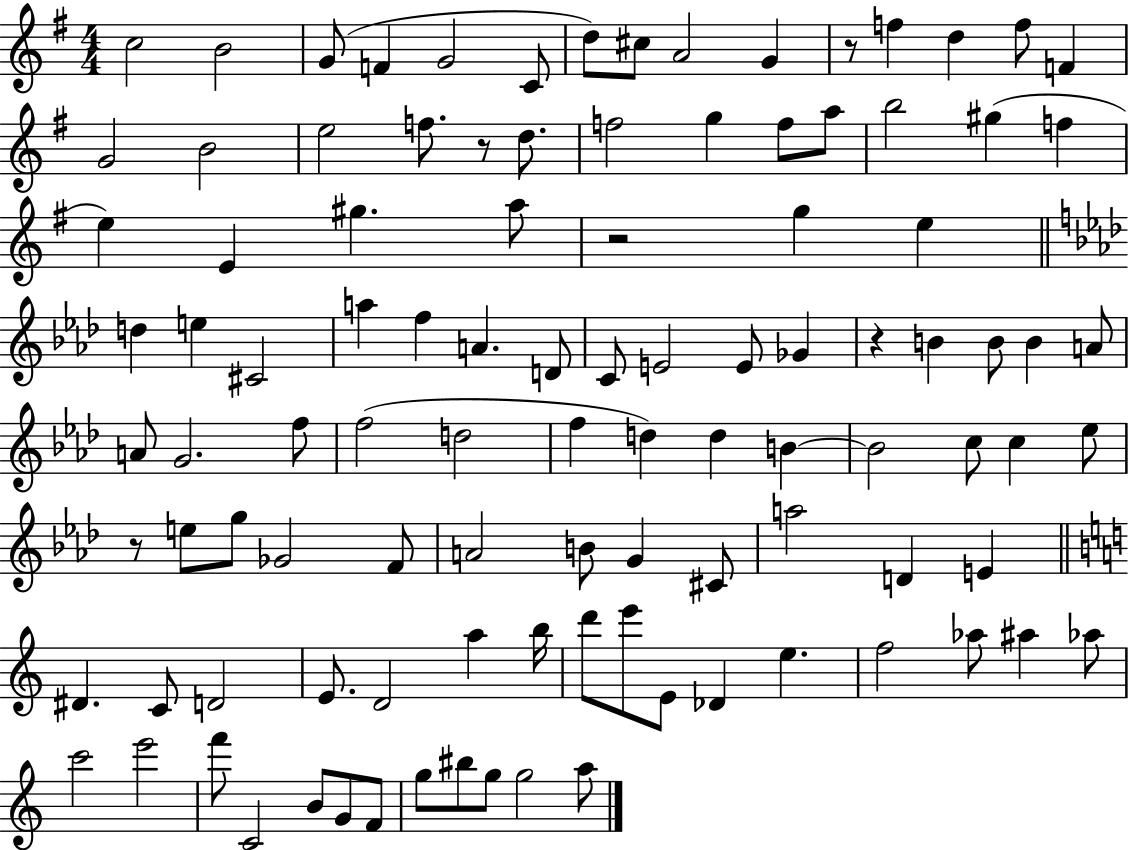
C5/h B4/h G4/e F4/q G4/h C4/e D5/e C#5/e A4/h G4/q R/e F5/q D5/q F5/e F4/q G4/h B4/h E5/h F5/e. R/e D5/e. F5/h G5/q F5/e A5/e B5/h G#5/q F5/q E5/q E4/q G#5/q. A5/e R/h G5/q E5/q D5/q E5/q C#4/h A5/q F5/q A4/q. D4/e C4/e E4/h E4/e Gb4/q R/q B4/q B4/e B4/q A4/e A4/e G4/h. F5/e F5/h D5/h F5/q D5/q D5/q B4/q B4/h C5/e C5/q Eb5/e R/e E5/e G5/e Gb4/h F4/e A4/h B4/e G4/q C#4/e A5/h D4/q E4/q D#4/q. C4/e D4/h E4/e. D4/h A5/q B5/s D6/e E6/e E4/e Db4/q E5/q. F5/h Ab5/e A#5/q Ab5/e C6/h E6/h F6/e C4/h B4/e G4/e F4/e G5/e B#5/e G5/e G5/h A5/e